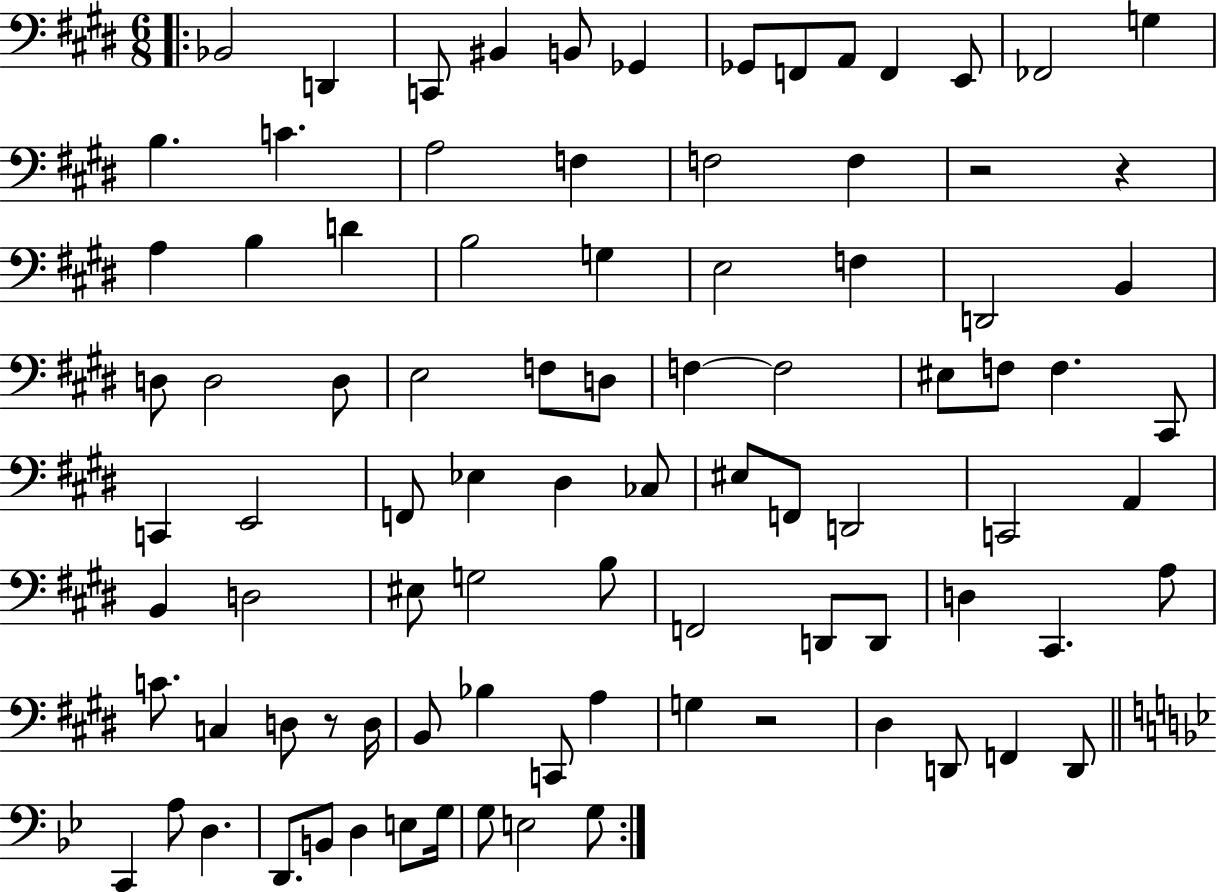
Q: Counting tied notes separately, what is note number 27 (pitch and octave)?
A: D2